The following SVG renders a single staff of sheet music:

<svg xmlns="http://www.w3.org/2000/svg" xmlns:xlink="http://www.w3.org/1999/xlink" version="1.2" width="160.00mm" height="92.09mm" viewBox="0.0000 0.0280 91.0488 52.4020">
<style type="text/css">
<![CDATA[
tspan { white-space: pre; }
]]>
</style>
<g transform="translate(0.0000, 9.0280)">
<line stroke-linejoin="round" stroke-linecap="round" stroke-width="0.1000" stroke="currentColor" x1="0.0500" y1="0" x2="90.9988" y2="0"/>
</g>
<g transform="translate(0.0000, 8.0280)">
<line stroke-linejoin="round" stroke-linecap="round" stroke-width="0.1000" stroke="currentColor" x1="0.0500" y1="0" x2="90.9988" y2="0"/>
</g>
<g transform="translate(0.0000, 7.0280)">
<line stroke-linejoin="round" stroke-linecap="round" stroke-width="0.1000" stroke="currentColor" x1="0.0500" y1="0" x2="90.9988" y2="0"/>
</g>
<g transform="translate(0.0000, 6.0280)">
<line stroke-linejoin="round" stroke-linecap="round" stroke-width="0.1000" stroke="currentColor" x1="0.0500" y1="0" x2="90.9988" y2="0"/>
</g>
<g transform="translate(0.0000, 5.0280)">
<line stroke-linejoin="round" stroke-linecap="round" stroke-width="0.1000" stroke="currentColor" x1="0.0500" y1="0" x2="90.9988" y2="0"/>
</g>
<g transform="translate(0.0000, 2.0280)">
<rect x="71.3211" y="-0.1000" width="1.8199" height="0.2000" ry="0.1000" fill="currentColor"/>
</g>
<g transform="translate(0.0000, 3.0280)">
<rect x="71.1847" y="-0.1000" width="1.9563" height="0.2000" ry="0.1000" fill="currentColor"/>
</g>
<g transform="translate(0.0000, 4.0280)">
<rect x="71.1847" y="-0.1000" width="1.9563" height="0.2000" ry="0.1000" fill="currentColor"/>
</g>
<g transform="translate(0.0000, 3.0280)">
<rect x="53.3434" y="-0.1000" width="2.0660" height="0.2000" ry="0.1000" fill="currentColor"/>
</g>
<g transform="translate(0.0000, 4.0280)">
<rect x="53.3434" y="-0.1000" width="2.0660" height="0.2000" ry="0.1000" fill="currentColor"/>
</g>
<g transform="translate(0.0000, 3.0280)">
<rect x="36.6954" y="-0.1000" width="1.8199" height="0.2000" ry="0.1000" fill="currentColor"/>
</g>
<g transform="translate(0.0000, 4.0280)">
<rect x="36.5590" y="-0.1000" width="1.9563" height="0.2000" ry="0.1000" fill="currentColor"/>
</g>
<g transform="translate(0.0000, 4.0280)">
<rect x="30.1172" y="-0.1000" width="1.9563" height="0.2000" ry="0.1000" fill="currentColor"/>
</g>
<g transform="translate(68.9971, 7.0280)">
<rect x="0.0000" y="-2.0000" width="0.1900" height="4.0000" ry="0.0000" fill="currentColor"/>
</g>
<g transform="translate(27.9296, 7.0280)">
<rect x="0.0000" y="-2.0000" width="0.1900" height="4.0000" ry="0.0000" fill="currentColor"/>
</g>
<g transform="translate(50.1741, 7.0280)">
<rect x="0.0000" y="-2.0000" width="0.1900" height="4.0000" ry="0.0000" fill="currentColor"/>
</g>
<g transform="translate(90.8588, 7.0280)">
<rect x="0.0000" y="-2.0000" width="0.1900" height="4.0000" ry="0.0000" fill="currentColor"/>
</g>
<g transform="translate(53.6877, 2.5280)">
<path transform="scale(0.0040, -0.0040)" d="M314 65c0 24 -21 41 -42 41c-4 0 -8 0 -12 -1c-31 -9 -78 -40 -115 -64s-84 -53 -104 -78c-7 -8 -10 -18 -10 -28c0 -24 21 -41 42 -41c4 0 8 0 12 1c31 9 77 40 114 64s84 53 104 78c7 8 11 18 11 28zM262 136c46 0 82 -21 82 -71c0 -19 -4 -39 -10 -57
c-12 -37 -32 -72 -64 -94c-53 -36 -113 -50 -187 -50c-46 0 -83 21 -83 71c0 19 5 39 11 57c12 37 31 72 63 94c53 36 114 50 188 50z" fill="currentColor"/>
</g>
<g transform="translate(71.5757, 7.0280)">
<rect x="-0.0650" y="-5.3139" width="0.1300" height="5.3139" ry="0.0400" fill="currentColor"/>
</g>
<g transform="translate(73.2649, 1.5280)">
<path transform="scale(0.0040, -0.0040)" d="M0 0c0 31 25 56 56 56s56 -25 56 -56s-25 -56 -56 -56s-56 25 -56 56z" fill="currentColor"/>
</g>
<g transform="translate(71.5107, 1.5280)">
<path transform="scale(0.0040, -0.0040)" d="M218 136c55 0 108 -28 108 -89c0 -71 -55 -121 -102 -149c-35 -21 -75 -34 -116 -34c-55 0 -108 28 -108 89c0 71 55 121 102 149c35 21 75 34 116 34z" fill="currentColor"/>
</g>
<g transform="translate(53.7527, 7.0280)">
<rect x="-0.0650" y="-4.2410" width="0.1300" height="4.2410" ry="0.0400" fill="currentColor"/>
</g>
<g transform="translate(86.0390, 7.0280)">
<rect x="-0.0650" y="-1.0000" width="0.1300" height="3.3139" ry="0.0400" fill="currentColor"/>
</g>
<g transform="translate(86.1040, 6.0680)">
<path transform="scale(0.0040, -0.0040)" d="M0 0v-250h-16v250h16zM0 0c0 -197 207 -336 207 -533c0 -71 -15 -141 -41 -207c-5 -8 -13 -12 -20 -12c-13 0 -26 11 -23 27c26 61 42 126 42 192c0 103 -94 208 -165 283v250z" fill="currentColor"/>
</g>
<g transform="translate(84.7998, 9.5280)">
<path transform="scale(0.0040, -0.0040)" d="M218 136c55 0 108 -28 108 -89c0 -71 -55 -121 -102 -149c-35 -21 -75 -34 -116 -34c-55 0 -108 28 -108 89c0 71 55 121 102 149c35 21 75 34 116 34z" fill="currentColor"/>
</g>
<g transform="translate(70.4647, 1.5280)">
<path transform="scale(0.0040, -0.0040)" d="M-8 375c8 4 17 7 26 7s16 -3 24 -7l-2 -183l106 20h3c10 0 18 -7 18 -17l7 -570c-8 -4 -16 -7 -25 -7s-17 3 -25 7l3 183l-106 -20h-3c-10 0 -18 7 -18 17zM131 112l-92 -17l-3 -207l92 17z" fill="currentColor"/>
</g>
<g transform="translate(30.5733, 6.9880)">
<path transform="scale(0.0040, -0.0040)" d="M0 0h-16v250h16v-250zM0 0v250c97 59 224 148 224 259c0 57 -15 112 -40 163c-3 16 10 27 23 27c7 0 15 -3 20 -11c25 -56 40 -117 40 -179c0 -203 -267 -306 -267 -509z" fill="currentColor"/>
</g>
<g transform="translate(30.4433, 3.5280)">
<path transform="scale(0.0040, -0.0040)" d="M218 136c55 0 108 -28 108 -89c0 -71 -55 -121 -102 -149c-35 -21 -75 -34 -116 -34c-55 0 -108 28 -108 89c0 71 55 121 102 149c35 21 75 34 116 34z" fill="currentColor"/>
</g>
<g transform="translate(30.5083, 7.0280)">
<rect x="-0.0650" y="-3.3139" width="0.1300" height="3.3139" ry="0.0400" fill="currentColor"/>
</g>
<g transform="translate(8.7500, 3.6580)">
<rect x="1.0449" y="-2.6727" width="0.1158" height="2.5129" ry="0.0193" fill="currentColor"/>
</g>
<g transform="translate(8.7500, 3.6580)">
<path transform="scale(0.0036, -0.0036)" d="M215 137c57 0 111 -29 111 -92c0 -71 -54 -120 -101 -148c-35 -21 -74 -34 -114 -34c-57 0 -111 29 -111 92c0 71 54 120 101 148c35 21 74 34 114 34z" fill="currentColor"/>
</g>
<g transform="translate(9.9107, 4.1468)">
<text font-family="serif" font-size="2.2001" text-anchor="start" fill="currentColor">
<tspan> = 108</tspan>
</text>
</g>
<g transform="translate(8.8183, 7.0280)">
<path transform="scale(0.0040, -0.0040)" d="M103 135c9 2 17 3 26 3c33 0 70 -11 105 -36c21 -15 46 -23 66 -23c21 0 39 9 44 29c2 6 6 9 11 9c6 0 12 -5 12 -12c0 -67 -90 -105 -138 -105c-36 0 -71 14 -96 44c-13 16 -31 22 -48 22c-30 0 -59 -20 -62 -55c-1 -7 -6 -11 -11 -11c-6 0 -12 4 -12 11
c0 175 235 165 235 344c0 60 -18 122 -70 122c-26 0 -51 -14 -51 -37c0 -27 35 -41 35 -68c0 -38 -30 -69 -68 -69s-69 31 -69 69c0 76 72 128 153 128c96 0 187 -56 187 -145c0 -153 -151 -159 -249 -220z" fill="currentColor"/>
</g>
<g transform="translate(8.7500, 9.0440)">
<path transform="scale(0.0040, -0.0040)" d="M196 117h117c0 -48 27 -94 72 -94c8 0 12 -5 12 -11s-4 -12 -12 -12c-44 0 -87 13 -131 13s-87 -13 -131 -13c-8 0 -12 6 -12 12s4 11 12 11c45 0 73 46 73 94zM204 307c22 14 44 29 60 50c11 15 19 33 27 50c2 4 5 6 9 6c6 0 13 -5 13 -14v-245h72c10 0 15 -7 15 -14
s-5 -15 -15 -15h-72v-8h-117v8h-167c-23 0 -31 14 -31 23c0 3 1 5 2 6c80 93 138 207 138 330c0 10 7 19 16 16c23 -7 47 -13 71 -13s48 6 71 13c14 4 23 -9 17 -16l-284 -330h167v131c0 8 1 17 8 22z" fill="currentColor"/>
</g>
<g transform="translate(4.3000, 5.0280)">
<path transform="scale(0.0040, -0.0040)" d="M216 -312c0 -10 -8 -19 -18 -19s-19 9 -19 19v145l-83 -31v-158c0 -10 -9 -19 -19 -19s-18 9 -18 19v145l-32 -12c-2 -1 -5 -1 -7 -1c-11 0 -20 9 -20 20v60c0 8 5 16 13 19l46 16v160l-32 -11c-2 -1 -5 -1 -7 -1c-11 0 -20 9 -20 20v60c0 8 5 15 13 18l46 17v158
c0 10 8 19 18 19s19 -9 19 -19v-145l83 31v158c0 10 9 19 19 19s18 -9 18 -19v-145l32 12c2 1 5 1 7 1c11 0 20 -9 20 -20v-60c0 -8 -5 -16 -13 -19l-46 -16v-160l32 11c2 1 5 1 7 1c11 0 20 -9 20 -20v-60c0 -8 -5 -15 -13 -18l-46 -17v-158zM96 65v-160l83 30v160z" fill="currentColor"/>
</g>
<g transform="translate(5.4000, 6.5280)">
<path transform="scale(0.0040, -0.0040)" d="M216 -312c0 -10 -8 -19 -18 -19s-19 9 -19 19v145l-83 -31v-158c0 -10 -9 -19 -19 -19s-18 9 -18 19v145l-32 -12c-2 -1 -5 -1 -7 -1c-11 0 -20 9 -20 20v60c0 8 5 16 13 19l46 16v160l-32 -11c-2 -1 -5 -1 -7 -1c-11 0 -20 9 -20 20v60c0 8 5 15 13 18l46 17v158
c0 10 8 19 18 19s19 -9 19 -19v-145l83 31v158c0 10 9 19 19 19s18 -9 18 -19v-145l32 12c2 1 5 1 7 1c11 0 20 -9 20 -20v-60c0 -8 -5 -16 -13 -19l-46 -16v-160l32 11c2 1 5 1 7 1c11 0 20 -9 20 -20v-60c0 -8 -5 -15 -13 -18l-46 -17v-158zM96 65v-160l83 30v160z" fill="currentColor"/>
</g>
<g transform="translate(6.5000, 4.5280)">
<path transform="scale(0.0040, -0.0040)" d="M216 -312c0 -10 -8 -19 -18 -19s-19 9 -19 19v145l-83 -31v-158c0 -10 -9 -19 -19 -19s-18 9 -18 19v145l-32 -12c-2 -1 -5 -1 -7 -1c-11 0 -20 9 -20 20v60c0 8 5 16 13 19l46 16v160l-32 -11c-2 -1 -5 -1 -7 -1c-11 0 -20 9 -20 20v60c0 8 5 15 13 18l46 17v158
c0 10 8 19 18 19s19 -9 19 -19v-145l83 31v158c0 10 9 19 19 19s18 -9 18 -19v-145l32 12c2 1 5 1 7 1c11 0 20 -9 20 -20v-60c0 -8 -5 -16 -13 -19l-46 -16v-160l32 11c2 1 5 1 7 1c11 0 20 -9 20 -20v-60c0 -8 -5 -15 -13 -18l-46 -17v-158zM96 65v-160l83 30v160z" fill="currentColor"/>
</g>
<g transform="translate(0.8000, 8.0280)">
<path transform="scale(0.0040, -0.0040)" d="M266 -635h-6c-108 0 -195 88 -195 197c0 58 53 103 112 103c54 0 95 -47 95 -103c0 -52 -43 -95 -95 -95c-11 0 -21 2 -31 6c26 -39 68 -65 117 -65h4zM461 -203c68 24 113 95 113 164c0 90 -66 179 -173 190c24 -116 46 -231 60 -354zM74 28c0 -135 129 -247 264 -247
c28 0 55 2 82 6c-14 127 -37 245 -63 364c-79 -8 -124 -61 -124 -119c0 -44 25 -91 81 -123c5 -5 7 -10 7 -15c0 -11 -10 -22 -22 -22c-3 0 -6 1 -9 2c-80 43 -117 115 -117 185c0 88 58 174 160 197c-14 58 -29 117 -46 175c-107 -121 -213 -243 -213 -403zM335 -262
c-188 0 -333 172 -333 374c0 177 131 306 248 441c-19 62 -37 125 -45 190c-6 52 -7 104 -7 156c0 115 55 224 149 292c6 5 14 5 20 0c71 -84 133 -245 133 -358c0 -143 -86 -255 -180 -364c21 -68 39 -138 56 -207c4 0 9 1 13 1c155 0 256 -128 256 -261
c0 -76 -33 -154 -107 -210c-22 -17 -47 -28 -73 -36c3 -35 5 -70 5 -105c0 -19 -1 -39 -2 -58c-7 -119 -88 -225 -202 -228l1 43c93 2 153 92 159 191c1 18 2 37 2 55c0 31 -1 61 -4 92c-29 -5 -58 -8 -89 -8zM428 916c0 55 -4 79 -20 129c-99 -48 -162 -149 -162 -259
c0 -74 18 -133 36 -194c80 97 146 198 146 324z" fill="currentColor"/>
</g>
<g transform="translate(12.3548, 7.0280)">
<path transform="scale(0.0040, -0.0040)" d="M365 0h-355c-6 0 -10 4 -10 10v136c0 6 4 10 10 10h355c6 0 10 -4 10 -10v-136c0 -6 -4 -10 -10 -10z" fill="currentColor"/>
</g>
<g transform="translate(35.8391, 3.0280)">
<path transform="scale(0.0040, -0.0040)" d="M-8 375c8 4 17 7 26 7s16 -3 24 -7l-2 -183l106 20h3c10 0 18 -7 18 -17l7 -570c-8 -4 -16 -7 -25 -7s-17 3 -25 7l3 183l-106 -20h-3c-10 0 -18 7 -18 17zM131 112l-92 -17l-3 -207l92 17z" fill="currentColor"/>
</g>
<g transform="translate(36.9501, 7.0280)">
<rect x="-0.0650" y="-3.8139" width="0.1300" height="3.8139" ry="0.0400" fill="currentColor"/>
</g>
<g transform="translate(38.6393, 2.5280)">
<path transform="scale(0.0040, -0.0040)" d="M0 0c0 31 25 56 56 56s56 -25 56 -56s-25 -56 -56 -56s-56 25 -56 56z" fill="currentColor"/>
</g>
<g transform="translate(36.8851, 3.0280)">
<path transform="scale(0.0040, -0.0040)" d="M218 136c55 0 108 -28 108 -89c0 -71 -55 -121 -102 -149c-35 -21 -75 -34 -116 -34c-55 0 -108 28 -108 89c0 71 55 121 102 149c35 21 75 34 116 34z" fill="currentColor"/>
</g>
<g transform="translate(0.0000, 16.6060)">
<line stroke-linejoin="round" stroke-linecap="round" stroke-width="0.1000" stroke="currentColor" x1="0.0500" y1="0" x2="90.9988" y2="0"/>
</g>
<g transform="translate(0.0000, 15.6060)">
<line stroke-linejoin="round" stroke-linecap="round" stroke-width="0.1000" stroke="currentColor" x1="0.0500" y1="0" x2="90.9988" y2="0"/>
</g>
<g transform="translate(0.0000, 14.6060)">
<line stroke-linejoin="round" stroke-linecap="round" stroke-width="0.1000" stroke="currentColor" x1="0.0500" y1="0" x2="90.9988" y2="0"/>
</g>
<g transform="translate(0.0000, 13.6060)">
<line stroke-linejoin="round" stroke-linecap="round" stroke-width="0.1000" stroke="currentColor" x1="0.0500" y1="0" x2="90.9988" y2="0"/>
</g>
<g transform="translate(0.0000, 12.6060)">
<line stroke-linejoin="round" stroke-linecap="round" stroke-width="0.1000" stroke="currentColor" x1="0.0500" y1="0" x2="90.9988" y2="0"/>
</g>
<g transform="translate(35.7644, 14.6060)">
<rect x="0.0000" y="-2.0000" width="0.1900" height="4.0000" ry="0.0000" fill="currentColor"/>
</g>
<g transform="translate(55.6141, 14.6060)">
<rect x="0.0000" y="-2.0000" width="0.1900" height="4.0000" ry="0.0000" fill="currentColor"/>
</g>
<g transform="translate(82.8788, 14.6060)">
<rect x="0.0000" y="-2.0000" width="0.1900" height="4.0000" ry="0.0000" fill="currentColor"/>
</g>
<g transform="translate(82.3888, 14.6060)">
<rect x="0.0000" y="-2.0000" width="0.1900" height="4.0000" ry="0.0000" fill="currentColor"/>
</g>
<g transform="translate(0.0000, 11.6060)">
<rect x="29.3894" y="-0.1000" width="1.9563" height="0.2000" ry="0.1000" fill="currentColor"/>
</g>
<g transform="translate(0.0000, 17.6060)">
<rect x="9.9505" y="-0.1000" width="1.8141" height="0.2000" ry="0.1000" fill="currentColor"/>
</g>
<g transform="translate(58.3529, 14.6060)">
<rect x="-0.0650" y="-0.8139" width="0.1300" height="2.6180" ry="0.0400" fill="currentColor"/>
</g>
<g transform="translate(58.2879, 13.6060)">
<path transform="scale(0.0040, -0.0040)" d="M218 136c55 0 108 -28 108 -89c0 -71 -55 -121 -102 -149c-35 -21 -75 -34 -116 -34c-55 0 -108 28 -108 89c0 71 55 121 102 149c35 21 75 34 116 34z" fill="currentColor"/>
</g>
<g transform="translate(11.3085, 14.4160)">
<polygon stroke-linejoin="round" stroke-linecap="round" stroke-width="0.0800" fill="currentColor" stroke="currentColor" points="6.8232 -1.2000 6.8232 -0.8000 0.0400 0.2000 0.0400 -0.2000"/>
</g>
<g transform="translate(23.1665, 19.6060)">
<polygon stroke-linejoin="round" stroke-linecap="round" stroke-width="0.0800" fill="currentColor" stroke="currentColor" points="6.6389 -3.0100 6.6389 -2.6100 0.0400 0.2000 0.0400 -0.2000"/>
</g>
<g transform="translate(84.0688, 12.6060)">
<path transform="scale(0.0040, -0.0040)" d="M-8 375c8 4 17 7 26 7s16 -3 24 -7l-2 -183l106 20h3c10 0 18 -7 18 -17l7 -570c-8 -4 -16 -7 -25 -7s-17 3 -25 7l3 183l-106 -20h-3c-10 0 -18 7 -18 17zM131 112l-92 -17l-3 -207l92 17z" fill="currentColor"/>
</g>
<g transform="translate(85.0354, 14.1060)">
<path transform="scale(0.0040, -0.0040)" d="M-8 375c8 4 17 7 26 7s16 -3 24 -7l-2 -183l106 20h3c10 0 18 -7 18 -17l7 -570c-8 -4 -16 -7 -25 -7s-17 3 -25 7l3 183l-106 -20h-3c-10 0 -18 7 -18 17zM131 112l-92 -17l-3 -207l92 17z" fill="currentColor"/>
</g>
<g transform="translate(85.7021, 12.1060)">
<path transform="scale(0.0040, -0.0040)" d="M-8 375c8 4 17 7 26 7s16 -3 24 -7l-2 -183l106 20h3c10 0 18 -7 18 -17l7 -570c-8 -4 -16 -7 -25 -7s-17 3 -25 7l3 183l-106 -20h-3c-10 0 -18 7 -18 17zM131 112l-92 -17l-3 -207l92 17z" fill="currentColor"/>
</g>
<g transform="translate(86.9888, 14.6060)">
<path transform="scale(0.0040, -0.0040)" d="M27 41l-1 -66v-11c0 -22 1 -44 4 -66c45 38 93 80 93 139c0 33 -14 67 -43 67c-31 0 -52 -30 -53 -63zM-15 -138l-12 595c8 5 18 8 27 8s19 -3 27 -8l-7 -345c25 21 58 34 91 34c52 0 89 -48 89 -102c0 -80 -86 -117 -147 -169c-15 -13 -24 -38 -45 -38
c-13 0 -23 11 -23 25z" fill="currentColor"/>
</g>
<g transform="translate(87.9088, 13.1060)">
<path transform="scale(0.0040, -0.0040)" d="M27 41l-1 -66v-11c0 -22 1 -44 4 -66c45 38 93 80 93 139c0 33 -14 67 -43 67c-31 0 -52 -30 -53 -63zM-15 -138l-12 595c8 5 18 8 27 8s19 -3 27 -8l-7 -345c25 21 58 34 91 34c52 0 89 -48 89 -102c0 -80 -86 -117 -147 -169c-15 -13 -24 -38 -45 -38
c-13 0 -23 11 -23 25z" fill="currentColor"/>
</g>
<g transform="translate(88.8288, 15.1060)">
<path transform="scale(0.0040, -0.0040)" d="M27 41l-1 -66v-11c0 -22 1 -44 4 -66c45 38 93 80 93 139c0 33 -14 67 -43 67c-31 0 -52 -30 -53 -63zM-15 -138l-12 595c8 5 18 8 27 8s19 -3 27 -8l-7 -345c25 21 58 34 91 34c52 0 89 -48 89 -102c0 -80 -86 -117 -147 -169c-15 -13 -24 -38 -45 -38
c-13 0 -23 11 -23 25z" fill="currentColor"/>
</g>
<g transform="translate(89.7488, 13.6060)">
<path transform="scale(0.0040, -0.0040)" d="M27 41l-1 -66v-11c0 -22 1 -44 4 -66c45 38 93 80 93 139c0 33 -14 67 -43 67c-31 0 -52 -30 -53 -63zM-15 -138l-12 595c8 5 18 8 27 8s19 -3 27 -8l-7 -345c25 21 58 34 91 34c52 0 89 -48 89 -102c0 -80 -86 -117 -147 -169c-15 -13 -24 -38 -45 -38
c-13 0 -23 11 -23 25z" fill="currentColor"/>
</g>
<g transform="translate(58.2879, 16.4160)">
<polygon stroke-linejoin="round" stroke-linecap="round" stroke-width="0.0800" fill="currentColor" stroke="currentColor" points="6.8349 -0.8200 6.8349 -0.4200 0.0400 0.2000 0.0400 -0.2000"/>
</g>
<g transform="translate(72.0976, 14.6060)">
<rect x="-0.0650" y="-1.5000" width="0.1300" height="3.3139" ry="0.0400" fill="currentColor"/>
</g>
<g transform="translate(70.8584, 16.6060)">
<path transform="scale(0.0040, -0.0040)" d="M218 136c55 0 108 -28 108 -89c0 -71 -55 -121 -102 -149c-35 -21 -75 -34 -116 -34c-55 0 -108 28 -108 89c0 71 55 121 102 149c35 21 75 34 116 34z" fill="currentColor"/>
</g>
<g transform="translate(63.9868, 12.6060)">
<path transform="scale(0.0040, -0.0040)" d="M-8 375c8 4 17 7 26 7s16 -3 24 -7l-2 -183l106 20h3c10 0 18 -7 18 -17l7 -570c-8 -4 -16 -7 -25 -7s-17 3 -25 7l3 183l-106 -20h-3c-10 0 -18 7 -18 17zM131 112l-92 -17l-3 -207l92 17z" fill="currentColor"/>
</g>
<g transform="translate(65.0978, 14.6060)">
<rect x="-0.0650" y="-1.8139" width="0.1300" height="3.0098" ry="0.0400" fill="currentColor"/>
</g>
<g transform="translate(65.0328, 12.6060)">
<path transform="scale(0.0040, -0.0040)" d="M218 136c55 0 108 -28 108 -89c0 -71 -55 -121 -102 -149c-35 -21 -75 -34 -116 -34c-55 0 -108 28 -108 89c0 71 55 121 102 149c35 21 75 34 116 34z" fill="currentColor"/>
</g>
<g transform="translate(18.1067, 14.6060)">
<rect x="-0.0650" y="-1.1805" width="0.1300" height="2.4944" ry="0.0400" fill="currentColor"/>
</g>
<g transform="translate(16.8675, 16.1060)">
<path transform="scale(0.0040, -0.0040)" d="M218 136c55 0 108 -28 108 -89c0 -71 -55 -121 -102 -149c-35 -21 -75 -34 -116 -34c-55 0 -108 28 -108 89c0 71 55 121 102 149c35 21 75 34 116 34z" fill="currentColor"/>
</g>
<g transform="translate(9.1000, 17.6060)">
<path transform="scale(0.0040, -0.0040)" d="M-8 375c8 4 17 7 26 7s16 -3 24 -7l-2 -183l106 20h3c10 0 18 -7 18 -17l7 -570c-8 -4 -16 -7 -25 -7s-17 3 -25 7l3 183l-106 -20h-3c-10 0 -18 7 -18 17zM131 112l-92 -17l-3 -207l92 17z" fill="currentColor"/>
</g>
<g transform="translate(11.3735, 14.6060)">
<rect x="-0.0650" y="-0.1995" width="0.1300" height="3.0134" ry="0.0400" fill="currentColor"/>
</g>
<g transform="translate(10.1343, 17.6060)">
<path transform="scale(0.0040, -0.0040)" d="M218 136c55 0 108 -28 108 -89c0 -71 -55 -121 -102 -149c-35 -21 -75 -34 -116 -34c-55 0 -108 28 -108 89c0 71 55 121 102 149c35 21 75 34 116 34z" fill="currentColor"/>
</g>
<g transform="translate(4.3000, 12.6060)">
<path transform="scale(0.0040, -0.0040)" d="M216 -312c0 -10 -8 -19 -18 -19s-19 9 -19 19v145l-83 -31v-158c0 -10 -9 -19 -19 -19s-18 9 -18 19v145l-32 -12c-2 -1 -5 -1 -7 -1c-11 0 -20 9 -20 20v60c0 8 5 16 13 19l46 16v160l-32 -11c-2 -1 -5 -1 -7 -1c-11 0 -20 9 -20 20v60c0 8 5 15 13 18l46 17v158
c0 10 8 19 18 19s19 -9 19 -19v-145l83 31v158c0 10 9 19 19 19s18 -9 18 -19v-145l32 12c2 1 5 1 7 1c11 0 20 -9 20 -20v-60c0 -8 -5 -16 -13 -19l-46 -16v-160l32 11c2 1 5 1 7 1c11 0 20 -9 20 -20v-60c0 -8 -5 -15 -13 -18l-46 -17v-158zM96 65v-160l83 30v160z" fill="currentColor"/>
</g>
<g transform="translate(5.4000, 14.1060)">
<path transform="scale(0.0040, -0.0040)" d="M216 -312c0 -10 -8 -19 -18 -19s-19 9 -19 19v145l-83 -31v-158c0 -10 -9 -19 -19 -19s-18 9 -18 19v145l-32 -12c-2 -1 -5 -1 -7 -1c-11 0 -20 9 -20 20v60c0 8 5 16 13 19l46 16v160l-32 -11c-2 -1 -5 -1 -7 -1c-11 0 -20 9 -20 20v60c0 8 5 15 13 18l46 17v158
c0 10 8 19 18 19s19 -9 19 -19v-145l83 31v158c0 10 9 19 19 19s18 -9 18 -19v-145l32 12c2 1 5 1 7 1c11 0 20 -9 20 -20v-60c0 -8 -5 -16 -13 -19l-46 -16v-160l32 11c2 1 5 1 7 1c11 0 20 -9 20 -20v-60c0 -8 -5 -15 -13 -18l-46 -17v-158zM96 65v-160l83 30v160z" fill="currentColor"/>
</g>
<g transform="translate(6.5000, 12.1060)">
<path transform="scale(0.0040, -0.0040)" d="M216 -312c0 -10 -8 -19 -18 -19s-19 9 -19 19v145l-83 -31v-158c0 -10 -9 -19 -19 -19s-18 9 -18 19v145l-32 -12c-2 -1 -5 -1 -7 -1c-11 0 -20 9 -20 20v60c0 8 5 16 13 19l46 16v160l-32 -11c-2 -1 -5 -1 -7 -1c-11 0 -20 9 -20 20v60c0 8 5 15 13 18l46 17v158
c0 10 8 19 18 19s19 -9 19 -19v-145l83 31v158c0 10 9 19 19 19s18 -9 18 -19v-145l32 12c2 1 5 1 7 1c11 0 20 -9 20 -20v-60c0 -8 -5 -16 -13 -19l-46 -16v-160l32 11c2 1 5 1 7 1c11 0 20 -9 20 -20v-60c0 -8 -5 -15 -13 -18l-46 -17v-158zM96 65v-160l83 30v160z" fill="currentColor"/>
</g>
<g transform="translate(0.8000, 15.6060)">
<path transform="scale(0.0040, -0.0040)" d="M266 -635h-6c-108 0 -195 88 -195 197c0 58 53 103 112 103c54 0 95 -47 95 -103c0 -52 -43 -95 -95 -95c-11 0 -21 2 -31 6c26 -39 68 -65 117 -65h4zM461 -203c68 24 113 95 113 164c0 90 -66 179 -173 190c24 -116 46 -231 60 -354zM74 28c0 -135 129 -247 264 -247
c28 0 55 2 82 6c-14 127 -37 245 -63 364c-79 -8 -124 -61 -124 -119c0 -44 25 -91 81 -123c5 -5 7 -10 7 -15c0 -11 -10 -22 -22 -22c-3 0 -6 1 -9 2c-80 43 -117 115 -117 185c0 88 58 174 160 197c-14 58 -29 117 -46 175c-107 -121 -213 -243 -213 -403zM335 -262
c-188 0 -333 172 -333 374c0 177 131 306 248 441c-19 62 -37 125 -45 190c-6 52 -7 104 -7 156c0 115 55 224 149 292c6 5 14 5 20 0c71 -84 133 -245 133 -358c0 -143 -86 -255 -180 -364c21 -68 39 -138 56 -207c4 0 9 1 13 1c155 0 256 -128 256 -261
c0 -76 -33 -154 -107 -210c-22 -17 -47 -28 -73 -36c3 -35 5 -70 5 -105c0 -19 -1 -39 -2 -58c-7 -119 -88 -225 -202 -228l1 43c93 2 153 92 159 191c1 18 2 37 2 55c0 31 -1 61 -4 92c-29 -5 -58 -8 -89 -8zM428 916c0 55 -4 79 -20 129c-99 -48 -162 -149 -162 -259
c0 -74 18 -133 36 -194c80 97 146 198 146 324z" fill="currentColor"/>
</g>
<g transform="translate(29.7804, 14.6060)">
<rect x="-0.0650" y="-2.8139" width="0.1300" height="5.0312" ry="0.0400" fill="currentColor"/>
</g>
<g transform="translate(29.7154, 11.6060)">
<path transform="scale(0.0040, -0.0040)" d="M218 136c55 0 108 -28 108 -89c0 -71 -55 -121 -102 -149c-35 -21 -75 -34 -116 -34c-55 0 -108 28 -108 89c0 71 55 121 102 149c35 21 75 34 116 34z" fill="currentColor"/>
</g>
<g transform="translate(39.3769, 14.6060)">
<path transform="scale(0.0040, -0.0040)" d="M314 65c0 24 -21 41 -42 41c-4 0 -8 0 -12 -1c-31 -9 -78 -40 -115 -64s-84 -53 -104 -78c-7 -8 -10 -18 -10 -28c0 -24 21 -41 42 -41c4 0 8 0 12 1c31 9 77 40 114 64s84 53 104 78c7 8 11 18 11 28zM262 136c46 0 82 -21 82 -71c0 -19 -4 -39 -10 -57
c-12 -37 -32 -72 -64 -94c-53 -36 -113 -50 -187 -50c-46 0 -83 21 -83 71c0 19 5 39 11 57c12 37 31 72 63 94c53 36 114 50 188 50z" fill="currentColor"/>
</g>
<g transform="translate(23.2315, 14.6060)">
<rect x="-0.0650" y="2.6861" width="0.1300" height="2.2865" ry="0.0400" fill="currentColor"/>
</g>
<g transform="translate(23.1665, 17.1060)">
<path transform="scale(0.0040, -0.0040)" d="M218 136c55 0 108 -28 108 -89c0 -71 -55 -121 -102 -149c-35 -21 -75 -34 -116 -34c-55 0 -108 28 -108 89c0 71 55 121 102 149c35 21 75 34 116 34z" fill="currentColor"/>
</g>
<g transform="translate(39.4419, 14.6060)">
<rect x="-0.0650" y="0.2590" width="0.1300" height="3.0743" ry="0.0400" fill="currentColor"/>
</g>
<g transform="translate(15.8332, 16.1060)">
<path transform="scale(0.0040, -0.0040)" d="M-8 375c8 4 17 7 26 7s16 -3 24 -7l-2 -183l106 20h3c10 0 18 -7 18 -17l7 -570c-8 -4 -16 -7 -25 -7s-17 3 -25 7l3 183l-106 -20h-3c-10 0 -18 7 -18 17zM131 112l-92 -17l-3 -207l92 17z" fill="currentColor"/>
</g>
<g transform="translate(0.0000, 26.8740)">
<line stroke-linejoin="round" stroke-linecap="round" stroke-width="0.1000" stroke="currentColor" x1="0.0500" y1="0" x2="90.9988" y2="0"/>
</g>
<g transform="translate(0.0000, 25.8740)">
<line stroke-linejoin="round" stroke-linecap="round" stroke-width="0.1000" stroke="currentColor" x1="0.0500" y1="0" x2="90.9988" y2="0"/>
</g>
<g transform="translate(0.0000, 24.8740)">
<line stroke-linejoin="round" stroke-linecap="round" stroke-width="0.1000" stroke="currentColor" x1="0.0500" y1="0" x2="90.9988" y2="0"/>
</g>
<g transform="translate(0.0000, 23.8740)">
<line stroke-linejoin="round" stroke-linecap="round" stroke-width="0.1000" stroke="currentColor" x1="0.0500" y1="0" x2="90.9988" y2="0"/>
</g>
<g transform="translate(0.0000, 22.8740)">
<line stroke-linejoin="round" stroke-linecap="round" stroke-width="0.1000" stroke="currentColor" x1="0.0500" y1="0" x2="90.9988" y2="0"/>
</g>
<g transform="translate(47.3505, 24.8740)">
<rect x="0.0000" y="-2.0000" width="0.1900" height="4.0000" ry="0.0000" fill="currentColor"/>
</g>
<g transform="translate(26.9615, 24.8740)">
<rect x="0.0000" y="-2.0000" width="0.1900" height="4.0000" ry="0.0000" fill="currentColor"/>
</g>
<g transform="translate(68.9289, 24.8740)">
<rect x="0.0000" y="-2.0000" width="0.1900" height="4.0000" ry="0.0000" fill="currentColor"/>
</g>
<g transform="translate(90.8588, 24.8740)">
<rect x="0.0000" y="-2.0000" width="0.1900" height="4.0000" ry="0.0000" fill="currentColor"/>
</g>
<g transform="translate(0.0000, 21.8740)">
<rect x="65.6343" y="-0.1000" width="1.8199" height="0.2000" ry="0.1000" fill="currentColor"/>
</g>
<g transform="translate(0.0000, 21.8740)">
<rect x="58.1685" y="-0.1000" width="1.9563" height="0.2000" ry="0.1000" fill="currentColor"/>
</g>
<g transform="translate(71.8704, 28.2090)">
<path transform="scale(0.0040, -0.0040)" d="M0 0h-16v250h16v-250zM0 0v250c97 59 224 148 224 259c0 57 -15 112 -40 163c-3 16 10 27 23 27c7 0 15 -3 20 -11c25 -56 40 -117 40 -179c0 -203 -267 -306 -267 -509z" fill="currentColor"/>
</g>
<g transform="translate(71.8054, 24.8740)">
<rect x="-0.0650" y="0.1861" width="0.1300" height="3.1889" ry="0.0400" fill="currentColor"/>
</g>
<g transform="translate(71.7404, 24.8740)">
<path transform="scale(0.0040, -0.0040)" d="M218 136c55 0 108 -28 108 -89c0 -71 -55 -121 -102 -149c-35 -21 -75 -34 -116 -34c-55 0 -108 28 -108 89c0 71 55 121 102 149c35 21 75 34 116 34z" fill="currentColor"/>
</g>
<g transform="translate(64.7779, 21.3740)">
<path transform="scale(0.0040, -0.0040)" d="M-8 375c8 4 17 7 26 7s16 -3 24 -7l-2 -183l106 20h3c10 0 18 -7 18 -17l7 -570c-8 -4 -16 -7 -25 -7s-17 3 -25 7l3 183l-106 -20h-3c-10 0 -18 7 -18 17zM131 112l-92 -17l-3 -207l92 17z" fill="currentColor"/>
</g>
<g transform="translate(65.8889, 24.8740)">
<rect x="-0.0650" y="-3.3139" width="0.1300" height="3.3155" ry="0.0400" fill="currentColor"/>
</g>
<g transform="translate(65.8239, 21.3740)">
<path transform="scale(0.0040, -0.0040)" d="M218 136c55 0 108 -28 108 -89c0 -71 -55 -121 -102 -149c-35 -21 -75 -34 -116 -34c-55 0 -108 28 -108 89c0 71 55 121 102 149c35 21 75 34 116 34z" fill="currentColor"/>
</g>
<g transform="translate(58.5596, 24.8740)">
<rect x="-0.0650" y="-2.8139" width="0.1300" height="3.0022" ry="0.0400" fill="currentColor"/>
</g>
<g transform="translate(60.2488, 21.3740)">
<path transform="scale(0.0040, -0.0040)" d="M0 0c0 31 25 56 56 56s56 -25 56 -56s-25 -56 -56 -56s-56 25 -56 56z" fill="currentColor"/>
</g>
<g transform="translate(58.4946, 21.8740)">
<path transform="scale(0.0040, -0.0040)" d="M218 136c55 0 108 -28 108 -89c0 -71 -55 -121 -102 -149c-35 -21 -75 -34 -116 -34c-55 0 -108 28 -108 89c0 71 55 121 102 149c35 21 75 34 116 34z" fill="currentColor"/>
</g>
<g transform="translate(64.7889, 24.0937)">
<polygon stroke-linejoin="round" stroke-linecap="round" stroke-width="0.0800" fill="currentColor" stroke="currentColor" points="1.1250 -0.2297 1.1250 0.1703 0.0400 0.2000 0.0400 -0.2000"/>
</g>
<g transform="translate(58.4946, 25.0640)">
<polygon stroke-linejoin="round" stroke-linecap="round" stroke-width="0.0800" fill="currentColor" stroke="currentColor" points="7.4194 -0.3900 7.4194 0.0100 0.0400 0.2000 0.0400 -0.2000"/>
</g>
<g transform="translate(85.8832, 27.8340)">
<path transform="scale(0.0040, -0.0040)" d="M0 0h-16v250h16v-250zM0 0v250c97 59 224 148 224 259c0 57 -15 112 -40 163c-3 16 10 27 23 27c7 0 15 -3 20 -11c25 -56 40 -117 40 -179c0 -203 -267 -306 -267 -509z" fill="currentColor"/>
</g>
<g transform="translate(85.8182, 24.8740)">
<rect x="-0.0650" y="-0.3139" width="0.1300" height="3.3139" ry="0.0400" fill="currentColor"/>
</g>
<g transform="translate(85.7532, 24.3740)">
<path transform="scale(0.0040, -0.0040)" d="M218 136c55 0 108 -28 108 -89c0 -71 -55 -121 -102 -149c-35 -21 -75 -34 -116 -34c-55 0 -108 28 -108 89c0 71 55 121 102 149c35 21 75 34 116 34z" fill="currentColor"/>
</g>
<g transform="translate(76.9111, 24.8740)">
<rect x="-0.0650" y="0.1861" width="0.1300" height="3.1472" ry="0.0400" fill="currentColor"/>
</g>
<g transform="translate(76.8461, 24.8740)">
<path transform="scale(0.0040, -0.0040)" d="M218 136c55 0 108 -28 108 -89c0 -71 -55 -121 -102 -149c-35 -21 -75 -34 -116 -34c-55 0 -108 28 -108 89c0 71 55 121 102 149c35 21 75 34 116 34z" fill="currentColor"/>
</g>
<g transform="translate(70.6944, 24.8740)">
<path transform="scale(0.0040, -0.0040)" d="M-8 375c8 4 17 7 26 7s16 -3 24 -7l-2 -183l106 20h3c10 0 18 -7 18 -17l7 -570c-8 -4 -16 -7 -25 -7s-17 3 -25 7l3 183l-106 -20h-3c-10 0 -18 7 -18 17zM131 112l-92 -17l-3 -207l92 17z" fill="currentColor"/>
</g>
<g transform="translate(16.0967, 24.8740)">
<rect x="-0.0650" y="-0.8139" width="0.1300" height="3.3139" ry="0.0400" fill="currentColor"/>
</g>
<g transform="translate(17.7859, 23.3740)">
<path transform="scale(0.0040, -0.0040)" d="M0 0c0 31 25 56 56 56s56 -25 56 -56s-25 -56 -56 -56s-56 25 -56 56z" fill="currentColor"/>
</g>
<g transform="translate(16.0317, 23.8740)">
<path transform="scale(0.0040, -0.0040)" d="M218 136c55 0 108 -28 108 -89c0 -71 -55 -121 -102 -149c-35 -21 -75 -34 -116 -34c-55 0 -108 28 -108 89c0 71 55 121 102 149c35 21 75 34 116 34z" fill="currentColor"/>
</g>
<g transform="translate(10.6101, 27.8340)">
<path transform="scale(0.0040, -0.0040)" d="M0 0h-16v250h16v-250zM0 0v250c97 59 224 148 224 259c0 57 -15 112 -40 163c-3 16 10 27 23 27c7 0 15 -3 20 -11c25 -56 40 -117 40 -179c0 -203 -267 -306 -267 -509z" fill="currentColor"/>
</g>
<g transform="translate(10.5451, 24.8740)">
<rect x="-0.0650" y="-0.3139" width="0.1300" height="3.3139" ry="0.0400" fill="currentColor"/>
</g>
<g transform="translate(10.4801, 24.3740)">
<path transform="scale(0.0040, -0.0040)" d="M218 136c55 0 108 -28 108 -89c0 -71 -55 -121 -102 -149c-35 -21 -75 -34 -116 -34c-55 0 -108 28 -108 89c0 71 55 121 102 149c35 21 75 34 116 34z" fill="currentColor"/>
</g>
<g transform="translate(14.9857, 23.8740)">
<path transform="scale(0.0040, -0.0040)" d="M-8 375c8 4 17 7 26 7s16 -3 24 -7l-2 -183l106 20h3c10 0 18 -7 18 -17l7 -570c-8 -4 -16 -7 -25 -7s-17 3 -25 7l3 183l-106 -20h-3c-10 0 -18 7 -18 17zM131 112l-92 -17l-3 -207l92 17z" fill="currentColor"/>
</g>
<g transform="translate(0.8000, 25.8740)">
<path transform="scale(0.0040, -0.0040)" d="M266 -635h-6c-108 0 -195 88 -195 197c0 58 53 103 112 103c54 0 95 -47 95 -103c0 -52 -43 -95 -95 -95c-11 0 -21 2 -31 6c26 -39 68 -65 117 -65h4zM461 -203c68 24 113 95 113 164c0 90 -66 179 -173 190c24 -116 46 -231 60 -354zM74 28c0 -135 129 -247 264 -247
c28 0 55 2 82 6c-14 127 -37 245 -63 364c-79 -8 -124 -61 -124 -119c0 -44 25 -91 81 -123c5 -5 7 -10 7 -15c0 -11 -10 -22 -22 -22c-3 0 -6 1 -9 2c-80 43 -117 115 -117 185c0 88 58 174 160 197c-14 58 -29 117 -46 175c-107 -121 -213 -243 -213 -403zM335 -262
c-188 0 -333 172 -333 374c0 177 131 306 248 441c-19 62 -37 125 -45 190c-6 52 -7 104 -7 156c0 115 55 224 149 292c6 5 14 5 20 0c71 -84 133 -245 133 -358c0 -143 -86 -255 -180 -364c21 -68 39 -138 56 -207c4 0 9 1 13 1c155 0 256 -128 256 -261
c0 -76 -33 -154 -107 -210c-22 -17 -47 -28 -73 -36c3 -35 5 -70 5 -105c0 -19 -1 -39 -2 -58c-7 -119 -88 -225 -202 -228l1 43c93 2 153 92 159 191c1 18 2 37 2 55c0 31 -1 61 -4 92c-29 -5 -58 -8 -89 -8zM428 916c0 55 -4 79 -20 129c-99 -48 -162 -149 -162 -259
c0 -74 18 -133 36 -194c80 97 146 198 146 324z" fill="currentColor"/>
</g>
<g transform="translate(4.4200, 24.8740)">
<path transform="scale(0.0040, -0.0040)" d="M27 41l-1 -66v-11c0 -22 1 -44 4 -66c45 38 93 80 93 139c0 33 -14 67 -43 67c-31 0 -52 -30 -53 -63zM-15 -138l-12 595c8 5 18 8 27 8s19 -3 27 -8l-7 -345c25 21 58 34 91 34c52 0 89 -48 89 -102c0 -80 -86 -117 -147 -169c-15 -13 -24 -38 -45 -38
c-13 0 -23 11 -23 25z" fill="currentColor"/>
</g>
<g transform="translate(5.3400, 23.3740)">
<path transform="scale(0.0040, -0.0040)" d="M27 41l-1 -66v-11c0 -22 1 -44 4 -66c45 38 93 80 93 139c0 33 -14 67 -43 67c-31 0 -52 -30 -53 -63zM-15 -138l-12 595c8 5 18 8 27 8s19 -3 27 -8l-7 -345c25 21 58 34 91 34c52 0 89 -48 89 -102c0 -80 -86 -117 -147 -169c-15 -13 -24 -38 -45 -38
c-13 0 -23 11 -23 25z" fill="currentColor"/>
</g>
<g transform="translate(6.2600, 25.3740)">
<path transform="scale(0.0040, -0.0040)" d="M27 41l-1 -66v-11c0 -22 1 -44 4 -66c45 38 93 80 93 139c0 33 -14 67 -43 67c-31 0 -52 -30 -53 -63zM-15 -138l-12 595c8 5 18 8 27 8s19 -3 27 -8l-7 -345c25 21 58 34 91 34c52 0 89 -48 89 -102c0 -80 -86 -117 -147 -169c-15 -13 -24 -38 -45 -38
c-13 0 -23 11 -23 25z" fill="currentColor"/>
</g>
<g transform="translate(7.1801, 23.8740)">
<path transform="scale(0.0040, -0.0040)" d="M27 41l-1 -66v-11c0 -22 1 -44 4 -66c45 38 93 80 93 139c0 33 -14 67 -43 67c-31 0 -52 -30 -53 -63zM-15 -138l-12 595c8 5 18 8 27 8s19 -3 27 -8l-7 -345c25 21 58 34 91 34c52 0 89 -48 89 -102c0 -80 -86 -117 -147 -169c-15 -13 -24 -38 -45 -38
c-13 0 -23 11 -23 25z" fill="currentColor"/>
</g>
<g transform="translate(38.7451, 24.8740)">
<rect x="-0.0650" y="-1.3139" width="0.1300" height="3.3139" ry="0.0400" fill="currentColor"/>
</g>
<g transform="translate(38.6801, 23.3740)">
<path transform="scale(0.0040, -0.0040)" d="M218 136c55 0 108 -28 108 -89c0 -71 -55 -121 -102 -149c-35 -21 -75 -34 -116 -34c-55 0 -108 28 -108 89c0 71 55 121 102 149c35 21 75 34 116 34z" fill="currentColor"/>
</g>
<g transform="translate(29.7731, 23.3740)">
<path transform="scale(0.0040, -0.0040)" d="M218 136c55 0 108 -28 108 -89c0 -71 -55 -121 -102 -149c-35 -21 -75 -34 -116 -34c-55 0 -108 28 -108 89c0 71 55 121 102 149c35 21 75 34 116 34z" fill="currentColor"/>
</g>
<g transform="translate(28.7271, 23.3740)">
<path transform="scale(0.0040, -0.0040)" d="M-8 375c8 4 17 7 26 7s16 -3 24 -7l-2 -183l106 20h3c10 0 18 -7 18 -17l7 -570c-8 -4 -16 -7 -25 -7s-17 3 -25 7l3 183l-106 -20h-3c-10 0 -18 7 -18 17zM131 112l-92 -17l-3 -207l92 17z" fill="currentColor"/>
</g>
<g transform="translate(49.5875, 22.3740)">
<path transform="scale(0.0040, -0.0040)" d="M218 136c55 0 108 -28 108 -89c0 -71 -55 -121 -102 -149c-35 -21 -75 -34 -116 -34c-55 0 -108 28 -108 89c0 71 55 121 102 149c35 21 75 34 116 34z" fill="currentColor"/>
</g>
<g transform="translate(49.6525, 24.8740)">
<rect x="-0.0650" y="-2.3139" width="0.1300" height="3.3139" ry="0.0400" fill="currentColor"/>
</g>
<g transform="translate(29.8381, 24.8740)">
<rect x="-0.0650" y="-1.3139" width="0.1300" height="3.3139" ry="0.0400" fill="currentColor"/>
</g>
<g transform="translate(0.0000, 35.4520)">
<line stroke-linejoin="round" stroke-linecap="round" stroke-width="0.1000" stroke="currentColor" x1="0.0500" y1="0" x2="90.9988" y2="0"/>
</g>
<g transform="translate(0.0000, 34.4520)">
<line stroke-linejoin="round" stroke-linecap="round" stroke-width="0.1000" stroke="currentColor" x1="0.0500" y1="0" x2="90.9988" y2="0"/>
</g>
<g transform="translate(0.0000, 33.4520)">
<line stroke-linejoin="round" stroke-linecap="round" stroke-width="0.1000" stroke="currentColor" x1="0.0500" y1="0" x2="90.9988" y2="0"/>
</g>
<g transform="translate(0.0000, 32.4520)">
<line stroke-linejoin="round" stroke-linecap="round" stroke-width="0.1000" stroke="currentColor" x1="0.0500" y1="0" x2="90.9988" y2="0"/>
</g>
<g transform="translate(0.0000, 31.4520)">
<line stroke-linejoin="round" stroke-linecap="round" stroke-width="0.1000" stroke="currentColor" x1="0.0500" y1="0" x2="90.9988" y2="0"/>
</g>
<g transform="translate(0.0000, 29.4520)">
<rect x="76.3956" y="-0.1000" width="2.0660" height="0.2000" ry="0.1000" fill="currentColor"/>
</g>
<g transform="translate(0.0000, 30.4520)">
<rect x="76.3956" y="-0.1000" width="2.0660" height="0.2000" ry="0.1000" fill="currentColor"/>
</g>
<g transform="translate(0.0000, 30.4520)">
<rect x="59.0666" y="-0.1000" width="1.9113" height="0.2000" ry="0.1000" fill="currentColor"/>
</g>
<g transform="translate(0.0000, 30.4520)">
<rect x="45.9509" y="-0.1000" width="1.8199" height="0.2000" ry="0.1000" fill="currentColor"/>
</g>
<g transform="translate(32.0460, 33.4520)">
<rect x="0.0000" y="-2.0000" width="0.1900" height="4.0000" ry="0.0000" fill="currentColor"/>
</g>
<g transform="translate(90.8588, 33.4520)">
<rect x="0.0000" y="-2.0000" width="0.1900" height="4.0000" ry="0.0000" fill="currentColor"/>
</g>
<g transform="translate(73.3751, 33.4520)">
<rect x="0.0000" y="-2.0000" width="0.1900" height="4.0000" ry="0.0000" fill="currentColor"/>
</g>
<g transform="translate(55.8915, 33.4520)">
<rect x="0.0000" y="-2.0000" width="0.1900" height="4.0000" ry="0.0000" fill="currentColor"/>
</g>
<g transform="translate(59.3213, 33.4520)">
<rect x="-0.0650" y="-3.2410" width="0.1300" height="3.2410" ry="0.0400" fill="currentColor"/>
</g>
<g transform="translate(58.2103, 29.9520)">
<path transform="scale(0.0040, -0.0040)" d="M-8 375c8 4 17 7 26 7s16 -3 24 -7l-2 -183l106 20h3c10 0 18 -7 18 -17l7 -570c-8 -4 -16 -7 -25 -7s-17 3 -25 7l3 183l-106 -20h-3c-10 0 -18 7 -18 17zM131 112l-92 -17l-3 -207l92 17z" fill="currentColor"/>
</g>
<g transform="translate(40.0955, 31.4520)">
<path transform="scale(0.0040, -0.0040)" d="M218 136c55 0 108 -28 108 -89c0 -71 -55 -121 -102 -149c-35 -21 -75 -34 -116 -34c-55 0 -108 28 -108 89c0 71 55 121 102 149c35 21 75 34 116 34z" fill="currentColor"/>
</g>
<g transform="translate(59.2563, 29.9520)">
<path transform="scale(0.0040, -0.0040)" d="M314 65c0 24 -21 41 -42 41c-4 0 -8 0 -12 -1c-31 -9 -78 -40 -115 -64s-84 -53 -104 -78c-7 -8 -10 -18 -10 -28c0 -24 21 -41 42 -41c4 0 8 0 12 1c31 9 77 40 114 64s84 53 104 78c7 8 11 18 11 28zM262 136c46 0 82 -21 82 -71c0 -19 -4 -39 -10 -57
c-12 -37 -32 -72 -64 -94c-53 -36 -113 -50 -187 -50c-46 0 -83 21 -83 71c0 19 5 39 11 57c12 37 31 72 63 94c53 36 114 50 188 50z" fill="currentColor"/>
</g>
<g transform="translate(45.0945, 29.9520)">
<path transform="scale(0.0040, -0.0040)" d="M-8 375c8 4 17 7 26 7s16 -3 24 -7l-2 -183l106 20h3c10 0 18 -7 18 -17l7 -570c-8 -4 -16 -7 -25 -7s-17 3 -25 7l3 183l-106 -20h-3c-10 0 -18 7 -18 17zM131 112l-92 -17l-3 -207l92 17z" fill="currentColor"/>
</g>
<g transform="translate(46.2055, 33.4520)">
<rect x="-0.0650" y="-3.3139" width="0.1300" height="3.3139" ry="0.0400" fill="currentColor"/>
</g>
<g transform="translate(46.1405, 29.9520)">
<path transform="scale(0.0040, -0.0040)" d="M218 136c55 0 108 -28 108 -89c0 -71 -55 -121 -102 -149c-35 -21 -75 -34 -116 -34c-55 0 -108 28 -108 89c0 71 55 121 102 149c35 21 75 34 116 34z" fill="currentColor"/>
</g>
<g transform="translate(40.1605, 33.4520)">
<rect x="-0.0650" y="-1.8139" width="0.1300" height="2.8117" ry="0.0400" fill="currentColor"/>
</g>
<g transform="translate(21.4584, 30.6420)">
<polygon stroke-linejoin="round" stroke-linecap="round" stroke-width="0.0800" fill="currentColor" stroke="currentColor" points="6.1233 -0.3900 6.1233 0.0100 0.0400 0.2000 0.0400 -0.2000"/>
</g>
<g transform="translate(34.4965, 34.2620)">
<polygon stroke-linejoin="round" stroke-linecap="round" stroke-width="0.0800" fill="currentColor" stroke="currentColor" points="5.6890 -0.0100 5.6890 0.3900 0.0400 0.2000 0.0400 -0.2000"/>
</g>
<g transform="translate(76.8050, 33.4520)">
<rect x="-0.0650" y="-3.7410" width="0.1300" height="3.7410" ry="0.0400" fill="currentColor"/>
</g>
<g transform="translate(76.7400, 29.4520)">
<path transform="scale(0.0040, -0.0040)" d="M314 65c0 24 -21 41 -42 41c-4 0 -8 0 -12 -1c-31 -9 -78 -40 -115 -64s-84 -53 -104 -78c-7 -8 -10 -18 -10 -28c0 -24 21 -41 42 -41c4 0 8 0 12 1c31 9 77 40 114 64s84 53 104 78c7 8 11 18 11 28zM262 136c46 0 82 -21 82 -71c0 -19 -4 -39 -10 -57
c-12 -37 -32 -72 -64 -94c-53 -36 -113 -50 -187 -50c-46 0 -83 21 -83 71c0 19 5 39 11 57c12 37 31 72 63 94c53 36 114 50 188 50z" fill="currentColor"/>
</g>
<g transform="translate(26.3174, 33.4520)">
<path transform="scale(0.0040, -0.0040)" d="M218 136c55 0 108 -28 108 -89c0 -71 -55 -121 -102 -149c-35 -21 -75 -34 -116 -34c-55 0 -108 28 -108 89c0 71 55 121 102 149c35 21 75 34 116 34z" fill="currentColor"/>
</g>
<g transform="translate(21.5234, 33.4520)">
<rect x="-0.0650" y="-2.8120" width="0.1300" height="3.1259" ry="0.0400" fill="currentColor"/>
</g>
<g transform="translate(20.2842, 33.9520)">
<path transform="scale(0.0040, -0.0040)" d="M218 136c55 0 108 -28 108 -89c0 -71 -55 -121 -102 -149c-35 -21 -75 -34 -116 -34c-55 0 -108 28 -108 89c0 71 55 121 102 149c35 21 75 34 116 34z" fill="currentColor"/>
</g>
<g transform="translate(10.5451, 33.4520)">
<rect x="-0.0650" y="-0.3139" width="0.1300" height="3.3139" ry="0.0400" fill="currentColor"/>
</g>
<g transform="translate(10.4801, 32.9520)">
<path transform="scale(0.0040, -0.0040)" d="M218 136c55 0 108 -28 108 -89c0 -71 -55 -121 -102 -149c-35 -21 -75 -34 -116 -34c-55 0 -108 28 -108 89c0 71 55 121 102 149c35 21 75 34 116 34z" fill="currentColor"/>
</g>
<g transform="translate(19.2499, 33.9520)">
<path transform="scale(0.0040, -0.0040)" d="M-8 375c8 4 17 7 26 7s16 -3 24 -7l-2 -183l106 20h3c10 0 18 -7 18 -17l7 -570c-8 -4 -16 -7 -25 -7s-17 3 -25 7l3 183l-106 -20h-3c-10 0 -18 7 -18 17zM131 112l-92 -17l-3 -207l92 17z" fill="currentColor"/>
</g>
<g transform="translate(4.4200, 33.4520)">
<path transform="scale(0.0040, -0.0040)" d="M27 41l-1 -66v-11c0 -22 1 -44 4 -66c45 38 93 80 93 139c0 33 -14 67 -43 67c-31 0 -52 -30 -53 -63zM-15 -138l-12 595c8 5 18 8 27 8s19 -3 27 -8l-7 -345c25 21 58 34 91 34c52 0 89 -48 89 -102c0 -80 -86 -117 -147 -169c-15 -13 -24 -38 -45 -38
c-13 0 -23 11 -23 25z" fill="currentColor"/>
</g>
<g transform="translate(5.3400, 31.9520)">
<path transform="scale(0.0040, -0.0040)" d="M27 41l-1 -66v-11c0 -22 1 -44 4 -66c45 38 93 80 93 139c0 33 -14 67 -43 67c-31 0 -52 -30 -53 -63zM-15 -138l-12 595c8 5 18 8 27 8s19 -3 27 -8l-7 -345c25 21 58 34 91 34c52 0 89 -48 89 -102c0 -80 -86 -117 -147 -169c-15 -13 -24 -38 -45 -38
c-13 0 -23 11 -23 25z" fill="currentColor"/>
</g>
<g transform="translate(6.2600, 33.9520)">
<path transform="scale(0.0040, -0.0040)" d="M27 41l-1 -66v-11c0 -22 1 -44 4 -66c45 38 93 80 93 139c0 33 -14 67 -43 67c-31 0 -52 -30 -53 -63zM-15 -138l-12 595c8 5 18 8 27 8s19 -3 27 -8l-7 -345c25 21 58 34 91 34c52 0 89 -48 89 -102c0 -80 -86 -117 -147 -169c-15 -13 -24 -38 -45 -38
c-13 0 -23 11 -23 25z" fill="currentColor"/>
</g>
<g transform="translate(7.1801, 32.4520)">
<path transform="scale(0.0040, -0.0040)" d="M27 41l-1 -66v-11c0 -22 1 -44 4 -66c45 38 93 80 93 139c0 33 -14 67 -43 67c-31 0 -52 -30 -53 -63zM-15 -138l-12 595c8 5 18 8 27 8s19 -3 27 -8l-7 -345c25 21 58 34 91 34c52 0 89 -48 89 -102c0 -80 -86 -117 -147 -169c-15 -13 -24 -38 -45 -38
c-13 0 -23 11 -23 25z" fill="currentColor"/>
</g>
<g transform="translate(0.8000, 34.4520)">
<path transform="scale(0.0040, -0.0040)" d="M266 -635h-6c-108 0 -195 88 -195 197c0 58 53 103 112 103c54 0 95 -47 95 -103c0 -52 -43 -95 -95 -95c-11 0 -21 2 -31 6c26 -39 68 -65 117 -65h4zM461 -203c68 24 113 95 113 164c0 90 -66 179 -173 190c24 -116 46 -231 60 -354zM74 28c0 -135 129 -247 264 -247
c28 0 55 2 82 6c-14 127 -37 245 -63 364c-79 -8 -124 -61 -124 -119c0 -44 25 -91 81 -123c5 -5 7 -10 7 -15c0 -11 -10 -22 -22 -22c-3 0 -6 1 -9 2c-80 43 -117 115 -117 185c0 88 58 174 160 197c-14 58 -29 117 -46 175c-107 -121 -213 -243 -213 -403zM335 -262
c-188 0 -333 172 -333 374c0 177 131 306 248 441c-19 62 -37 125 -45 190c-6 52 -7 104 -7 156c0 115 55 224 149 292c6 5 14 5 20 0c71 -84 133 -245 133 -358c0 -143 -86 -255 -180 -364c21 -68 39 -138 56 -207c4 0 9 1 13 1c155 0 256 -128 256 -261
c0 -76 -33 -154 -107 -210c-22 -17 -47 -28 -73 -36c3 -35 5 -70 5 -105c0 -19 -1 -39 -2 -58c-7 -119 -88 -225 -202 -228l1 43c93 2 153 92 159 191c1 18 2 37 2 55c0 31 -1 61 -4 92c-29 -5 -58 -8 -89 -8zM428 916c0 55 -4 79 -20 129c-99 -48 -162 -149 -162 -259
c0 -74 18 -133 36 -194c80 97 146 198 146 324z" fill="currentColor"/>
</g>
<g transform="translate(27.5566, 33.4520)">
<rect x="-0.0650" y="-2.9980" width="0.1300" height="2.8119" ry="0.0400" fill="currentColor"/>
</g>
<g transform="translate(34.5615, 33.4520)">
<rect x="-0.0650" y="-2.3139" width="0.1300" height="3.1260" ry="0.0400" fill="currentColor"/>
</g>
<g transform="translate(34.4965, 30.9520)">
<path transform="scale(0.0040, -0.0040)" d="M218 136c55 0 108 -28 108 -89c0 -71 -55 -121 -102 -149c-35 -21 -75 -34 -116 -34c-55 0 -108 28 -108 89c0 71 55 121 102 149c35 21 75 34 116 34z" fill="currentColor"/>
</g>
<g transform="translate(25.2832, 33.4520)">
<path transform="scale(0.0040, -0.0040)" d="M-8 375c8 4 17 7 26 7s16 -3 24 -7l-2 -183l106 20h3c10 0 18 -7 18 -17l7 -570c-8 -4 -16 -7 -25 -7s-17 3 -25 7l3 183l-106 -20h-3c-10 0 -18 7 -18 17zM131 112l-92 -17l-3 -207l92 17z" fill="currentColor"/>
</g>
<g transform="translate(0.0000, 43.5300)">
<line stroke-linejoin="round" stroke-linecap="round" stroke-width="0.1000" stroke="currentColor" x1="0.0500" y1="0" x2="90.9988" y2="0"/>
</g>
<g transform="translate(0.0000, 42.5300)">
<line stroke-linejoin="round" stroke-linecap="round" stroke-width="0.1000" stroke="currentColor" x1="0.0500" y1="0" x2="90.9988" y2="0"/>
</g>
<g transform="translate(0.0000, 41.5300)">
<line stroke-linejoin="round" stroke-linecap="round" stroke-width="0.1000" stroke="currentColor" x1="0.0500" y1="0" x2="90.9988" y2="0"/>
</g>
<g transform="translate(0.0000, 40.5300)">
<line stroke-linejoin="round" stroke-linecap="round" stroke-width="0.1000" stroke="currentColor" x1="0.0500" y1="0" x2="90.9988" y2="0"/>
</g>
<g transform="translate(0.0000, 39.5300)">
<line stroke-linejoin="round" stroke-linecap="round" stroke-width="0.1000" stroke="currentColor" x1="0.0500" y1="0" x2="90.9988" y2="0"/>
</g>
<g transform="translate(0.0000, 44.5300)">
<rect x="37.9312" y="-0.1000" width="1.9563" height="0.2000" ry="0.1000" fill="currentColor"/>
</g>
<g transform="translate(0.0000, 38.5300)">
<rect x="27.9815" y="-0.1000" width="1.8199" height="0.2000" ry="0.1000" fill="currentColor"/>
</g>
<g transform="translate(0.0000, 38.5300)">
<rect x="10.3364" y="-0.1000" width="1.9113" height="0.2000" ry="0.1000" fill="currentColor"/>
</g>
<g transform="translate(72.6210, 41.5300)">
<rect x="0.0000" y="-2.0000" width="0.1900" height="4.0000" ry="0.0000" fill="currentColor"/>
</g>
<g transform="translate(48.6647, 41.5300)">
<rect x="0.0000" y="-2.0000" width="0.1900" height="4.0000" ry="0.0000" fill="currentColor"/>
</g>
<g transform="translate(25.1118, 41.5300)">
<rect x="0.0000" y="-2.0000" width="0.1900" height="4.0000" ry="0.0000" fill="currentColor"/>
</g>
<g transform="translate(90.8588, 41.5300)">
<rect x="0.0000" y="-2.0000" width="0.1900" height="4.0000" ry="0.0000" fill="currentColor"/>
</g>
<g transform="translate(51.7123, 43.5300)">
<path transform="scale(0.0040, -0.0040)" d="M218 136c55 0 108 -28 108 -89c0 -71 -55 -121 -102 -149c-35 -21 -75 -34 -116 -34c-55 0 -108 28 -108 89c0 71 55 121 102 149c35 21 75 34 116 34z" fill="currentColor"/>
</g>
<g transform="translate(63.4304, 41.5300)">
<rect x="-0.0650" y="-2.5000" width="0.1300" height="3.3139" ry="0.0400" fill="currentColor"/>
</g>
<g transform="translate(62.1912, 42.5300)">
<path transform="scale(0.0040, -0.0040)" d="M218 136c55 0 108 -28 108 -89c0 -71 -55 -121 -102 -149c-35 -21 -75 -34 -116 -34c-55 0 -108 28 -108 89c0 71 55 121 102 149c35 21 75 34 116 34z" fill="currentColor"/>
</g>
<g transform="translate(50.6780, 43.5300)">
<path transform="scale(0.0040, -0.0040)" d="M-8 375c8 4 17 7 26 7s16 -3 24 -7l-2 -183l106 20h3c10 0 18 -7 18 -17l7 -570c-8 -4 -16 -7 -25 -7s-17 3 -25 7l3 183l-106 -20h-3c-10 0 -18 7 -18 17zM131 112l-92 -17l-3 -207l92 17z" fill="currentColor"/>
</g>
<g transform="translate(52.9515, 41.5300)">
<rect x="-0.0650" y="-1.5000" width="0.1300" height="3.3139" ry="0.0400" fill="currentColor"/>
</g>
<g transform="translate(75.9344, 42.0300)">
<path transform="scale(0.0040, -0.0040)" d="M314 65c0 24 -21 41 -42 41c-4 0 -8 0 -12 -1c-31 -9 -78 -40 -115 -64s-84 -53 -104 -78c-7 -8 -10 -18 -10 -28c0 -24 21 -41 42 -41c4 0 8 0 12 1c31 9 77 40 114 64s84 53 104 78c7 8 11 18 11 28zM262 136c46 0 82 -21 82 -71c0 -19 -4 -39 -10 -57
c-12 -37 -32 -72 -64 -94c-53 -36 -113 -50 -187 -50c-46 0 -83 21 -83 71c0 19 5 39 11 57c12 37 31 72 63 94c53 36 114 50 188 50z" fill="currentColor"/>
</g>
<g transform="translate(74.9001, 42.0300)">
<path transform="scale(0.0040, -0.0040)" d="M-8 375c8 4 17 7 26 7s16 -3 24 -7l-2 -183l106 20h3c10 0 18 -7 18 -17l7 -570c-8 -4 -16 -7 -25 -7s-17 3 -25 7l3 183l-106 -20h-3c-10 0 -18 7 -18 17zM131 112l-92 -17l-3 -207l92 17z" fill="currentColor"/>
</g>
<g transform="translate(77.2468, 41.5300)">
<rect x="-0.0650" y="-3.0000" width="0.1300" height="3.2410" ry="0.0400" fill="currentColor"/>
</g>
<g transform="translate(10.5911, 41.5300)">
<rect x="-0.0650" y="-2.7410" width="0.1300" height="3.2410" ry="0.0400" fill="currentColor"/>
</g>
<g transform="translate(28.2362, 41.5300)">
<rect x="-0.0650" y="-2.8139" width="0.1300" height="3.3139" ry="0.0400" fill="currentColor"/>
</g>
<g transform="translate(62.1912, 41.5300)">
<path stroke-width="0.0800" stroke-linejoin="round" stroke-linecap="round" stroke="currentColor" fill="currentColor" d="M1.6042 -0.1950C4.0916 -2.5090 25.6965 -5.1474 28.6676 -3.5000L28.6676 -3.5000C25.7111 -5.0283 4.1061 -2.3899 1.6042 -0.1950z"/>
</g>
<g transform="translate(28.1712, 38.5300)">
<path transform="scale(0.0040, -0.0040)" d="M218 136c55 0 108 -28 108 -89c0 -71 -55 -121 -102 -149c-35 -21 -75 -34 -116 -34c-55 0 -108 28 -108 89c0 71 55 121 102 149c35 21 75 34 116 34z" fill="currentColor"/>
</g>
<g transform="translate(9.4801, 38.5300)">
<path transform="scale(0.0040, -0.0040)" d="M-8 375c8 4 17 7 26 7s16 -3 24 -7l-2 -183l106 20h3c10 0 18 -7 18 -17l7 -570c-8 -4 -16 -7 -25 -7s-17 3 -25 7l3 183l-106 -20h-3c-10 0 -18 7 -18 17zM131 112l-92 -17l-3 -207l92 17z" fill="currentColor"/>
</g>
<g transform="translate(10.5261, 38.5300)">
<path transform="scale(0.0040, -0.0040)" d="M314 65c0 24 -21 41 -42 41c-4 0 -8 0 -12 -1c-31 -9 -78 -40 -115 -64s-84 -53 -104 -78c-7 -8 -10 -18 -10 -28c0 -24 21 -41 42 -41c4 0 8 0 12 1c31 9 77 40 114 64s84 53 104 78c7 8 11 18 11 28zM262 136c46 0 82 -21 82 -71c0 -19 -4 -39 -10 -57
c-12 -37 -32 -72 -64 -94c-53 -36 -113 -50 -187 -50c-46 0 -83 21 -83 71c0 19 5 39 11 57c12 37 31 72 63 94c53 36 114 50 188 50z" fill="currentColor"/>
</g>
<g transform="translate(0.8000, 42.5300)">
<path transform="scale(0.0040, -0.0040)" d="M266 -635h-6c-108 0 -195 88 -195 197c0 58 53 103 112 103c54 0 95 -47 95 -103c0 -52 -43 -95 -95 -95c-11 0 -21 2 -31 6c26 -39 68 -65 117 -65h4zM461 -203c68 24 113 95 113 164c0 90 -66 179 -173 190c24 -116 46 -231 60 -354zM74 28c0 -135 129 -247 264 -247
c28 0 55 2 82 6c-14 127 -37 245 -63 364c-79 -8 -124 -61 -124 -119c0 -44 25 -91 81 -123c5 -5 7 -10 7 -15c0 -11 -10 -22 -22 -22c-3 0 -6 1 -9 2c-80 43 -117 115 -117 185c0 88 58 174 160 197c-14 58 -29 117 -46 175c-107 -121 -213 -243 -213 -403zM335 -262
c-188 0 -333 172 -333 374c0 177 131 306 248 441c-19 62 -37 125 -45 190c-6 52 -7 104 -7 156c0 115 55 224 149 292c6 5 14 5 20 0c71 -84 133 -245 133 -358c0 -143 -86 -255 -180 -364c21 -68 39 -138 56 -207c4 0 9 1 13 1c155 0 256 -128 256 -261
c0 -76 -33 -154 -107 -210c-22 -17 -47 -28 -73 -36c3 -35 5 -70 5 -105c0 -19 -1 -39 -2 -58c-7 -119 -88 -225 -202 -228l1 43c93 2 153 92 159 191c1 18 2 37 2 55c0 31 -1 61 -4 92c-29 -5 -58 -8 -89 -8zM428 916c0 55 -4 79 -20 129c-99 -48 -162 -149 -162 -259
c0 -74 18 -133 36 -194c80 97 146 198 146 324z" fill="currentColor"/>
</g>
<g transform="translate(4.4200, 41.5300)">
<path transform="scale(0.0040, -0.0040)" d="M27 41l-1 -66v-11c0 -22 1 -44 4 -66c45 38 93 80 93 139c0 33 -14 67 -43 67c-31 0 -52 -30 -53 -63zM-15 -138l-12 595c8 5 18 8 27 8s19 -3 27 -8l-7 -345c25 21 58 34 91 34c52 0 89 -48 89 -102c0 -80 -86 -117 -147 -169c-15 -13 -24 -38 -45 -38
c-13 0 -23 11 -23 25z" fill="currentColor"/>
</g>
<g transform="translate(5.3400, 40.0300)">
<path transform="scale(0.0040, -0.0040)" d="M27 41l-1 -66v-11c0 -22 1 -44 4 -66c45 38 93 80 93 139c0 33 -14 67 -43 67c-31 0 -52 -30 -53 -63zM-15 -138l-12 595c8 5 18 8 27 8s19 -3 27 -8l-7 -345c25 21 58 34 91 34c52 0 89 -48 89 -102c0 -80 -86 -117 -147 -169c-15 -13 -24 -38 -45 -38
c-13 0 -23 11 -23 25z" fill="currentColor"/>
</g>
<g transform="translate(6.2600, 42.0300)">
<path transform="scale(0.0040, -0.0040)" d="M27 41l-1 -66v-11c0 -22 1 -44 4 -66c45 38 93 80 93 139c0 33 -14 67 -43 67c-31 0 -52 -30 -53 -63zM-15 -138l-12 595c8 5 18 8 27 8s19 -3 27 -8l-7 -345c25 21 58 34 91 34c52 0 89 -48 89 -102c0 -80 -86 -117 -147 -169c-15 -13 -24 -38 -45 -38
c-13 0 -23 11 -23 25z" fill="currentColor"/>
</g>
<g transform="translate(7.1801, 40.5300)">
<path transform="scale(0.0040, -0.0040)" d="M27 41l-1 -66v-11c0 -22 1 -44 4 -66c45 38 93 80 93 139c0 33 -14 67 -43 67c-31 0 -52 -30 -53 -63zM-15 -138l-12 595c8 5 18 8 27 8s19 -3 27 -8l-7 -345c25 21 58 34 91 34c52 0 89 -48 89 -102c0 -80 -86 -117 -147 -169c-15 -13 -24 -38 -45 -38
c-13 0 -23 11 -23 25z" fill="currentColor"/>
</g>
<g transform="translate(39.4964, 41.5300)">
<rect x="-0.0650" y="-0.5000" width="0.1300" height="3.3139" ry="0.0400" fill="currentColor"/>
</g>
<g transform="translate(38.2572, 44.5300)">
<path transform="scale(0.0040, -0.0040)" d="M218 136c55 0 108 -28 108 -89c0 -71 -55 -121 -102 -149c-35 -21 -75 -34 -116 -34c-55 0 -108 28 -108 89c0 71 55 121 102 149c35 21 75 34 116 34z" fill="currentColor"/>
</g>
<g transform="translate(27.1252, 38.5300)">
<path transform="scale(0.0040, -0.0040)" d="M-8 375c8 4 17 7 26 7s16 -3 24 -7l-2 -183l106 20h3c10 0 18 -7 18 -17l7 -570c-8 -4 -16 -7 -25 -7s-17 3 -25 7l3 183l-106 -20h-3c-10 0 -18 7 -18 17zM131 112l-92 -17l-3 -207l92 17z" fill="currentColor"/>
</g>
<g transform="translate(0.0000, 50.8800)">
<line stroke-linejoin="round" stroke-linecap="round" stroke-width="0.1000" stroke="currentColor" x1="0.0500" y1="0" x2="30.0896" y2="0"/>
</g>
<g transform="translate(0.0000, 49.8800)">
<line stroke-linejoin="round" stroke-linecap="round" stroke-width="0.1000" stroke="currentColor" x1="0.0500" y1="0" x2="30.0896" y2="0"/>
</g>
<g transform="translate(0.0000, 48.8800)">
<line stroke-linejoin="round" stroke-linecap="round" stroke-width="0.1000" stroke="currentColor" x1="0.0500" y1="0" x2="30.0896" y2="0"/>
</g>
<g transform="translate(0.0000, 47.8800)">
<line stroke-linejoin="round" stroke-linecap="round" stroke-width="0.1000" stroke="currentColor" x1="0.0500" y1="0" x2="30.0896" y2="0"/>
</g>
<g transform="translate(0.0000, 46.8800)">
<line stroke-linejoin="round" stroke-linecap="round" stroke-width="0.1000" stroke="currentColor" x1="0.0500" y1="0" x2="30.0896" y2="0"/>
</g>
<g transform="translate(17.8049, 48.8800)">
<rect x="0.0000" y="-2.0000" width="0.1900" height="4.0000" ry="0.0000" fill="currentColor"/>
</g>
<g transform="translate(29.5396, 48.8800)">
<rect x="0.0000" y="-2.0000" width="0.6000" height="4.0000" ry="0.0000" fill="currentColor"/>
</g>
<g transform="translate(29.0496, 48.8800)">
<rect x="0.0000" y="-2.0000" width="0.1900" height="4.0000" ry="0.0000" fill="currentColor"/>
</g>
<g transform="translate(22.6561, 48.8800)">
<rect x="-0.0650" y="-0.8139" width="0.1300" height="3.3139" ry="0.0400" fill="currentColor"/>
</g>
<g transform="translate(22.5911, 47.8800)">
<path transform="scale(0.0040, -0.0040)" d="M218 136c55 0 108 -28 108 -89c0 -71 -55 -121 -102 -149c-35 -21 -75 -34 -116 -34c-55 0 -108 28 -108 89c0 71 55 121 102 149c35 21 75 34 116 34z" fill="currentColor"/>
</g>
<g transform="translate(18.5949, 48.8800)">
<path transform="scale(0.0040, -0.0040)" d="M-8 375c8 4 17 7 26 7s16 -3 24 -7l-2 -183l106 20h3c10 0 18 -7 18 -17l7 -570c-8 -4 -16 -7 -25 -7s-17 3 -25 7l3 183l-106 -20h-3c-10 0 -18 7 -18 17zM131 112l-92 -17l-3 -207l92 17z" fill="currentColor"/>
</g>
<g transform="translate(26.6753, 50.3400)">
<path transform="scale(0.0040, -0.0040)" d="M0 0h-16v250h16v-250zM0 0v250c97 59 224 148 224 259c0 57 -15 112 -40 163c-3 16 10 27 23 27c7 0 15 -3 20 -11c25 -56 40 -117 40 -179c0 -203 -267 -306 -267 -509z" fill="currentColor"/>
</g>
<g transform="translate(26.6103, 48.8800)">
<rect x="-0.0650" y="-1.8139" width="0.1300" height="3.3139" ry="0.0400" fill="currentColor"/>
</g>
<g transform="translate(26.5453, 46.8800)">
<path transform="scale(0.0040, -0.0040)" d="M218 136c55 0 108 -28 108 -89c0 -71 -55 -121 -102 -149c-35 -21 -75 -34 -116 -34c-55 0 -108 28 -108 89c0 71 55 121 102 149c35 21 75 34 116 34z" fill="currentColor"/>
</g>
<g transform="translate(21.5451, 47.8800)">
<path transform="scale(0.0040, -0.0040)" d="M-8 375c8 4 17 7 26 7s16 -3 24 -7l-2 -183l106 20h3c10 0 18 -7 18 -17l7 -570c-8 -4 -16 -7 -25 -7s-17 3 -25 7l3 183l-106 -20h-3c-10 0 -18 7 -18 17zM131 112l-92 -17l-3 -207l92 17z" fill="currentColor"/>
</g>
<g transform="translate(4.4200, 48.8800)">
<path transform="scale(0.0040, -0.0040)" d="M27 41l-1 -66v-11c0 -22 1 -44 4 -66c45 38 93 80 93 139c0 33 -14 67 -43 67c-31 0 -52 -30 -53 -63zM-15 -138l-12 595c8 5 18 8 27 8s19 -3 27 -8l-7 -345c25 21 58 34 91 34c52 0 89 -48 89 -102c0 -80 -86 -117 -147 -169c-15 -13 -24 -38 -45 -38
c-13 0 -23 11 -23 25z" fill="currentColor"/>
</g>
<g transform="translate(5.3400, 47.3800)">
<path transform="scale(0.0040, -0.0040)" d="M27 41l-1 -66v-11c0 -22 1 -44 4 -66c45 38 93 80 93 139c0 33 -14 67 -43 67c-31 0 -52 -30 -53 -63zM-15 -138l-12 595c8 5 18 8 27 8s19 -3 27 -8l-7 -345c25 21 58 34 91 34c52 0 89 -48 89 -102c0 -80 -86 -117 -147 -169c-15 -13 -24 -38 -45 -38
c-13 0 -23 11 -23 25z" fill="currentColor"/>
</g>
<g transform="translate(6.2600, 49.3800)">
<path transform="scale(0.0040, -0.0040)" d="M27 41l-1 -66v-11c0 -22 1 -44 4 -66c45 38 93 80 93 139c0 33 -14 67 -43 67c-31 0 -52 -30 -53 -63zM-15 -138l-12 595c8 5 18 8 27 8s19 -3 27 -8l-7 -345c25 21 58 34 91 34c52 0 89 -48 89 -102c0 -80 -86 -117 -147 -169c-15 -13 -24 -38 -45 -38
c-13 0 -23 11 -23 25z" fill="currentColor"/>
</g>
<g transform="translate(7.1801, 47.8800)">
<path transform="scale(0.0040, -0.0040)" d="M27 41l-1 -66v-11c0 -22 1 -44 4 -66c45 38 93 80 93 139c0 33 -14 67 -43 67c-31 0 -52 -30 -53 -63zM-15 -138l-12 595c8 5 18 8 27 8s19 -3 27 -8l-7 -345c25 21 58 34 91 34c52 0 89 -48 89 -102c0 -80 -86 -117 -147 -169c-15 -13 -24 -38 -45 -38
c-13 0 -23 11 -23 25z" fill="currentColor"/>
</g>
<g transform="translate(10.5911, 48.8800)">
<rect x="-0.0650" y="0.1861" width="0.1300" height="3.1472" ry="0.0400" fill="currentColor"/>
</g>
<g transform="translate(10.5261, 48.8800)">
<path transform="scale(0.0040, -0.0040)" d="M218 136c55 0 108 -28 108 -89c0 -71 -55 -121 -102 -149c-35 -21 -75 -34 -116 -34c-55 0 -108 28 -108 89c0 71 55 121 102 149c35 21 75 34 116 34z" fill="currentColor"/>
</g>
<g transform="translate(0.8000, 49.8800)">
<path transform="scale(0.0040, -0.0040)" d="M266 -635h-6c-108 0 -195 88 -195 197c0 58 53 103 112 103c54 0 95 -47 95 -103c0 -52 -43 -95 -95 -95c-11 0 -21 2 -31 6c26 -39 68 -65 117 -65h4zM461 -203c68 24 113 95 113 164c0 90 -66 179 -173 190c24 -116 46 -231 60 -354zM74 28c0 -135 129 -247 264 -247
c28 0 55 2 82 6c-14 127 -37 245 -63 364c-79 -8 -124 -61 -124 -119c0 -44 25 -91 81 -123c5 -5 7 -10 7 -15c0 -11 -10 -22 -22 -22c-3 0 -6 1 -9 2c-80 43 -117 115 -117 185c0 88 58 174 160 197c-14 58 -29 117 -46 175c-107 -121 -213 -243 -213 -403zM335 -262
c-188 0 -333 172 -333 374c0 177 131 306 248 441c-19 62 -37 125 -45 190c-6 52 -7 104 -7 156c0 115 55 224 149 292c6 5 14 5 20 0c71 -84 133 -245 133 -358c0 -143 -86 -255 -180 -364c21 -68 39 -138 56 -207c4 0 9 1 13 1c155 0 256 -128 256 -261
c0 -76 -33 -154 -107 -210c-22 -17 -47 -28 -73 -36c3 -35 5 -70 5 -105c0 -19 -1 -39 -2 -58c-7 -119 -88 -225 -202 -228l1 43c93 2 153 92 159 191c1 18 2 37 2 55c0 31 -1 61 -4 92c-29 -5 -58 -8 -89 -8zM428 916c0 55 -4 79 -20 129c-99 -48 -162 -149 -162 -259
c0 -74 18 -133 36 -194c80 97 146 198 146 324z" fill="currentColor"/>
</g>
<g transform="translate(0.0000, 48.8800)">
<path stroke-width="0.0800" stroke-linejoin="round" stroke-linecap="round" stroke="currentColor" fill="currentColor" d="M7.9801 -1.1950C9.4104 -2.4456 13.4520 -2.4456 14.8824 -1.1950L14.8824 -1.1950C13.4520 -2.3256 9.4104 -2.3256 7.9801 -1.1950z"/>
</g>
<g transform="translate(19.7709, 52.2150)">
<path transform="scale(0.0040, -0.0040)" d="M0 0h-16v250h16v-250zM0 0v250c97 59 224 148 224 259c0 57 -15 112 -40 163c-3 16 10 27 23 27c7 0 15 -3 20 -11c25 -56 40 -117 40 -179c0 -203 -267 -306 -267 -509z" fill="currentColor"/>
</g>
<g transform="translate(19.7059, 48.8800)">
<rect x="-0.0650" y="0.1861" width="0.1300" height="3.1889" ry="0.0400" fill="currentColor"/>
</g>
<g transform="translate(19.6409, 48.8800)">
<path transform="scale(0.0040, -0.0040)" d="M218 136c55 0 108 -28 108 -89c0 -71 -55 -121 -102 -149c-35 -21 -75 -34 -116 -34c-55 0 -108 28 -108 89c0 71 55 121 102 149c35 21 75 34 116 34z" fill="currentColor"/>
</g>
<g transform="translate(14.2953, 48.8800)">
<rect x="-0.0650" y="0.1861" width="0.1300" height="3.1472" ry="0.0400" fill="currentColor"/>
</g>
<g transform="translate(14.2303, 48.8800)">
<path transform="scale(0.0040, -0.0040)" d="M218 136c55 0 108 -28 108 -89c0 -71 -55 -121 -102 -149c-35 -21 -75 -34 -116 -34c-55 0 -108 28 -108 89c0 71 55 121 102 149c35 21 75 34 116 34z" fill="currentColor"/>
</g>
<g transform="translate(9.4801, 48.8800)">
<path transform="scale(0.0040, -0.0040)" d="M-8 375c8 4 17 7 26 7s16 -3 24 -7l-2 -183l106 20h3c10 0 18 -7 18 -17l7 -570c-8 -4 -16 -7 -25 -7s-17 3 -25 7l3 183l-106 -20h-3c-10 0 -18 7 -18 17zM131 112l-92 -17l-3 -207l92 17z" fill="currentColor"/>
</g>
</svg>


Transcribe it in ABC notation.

X:1
T:
M:2/4
L:1/8
Q:1/4=108
K:A
z4 | b =c'3 | d'4 | =f'3 D |
=C =F D a | B4 | d =f E2 ||
K:Ab
c =d3 | =e2 =e2 | g2 a3/2 =b/2 | =B =B2 c |
c2 =A =B | g f =b2 | =b4 | c'4 |
=a4 | =a2 C2 | =E2 (G2 | =A4 |
=B2 =B2) | =B =d2 f |]